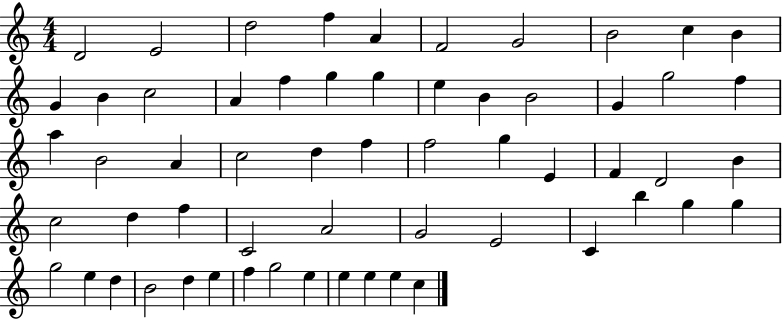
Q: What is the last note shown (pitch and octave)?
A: C5